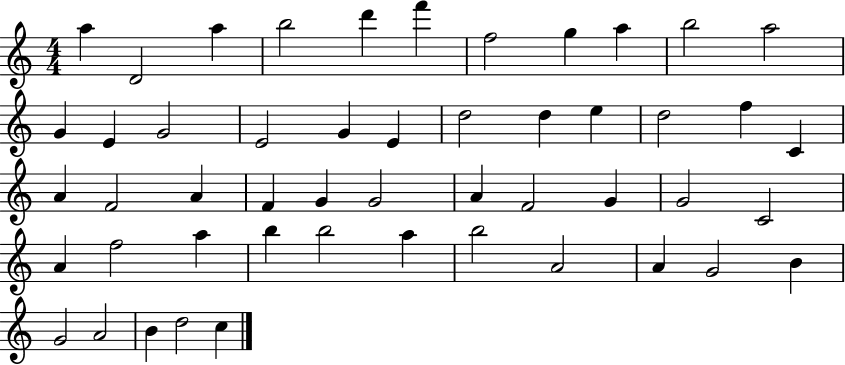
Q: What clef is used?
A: treble